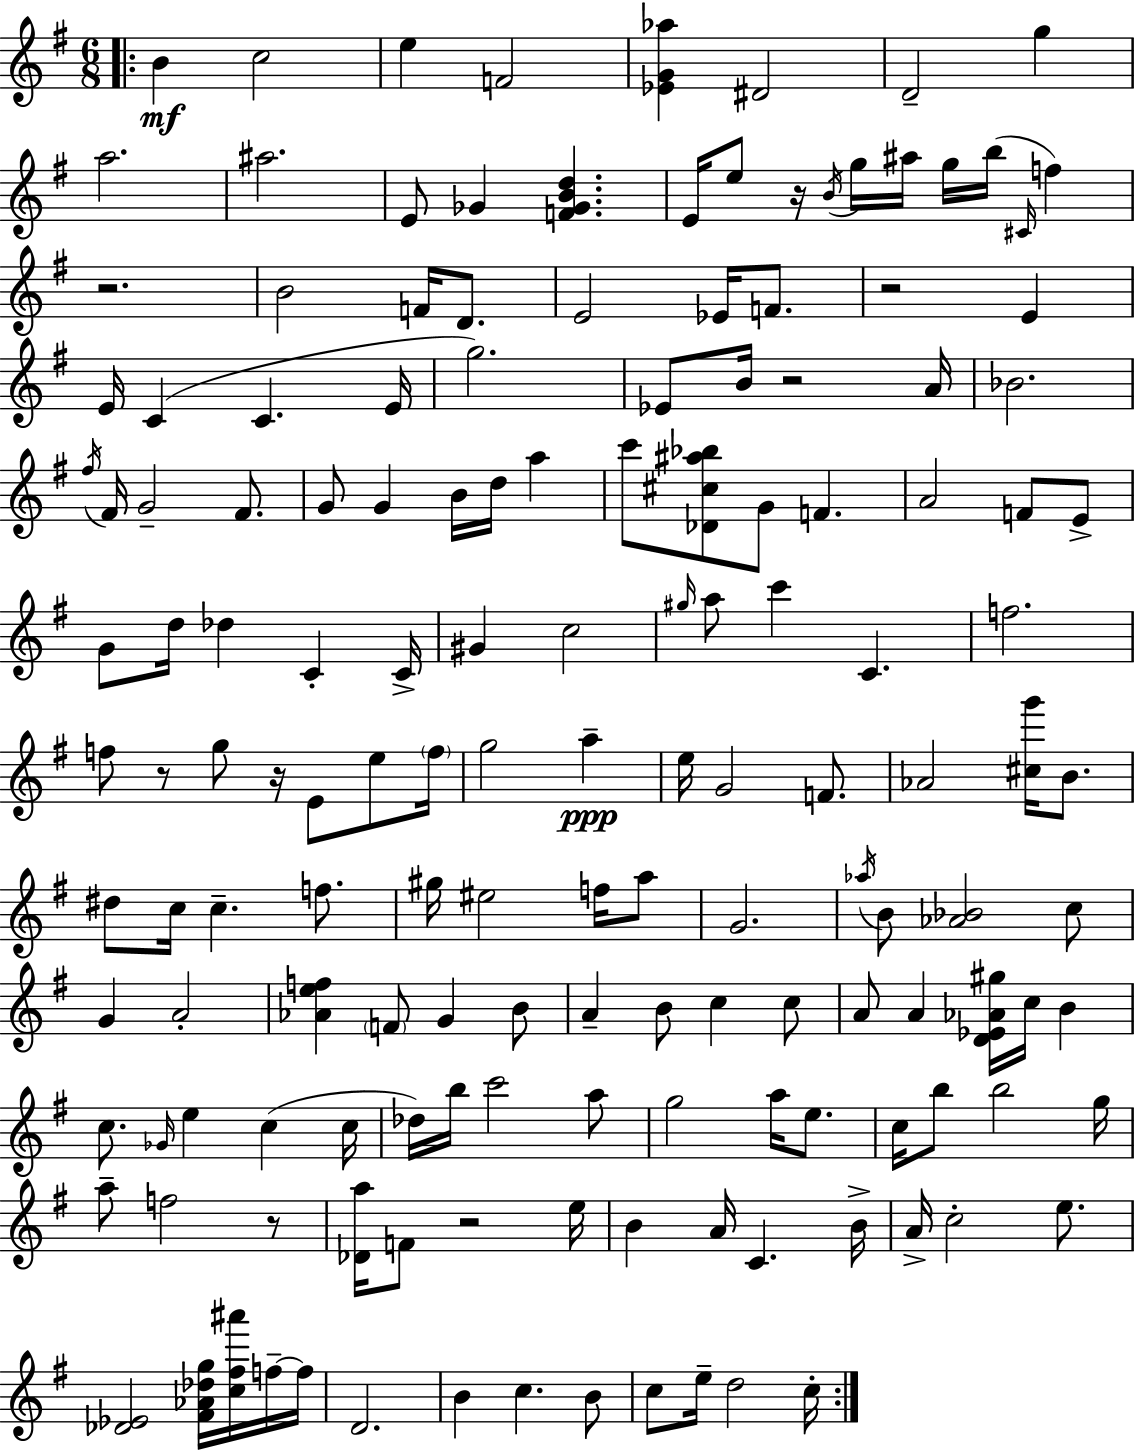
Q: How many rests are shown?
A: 8